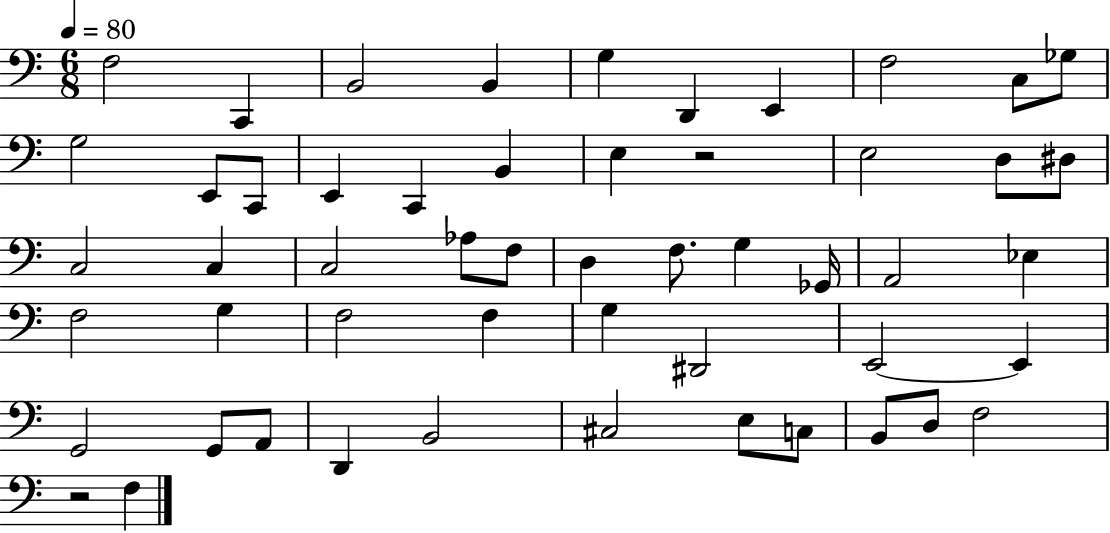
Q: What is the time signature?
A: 6/8